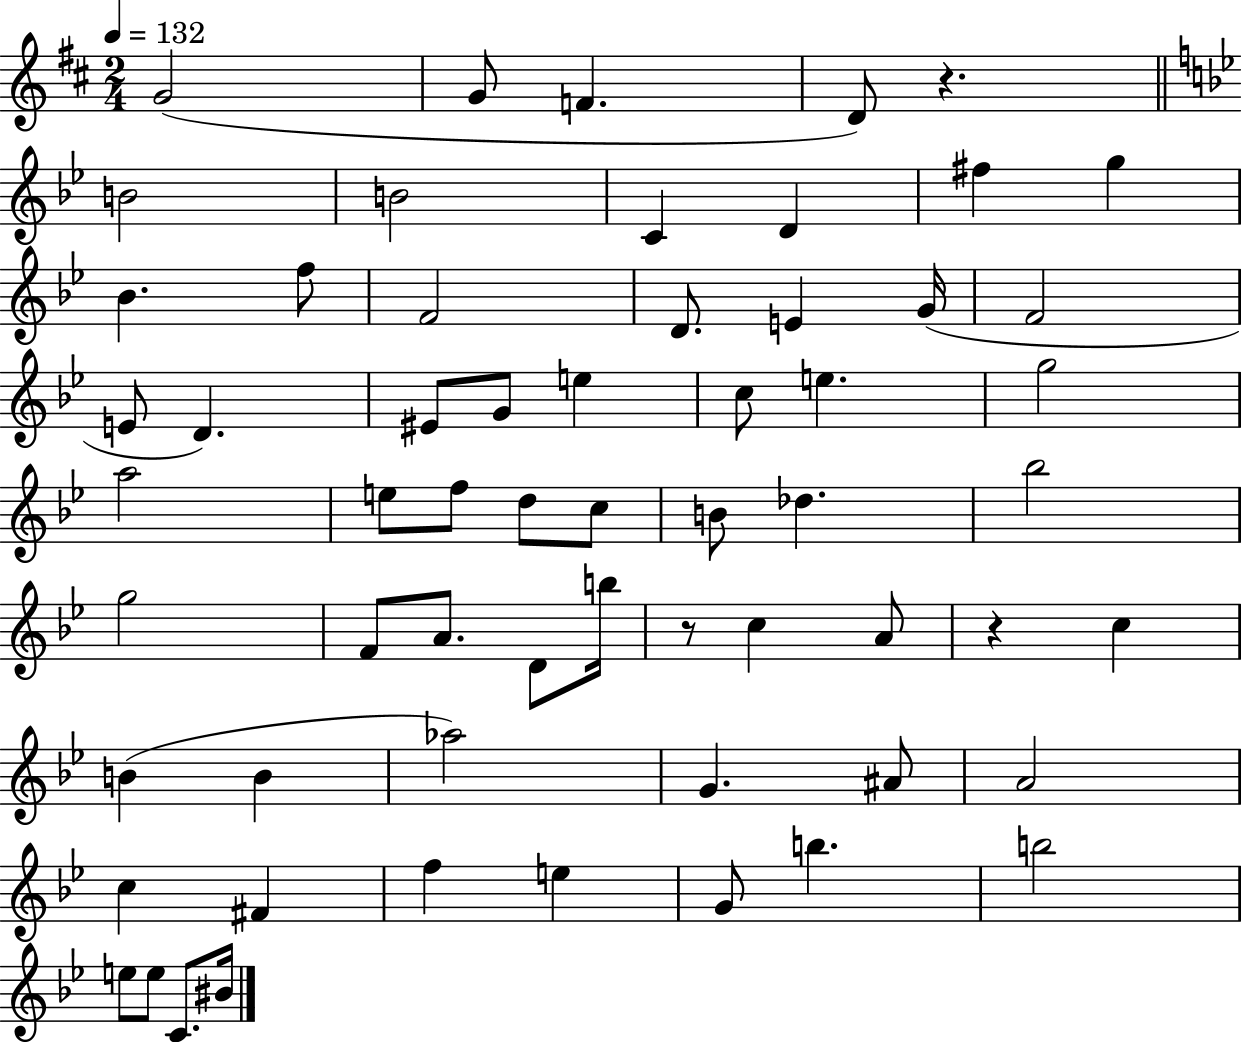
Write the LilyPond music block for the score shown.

{
  \clef treble
  \numericTimeSignature
  \time 2/4
  \key d \major
  \tempo 4 = 132
  g'2( | g'8 f'4. | d'8) r4. | \bar "||" \break \key g \minor b'2 | b'2 | c'4 d'4 | fis''4 g''4 | \break bes'4. f''8 | f'2 | d'8. e'4 g'16( | f'2 | \break e'8 d'4.) | eis'8 g'8 e''4 | c''8 e''4. | g''2 | \break a''2 | e''8 f''8 d''8 c''8 | b'8 des''4. | bes''2 | \break g''2 | f'8 a'8. d'8 b''16 | r8 c''4 a'8 | r4 c''4 | \break b'4( b'4 | aes''2) | g'4. ais'8 | a'2 | \break c''4 fis'4 | f''4 e''4 | g'8 b''4. | b''2 | \break e''8 e''8 c'8. bis'16 | \bar "|."
}